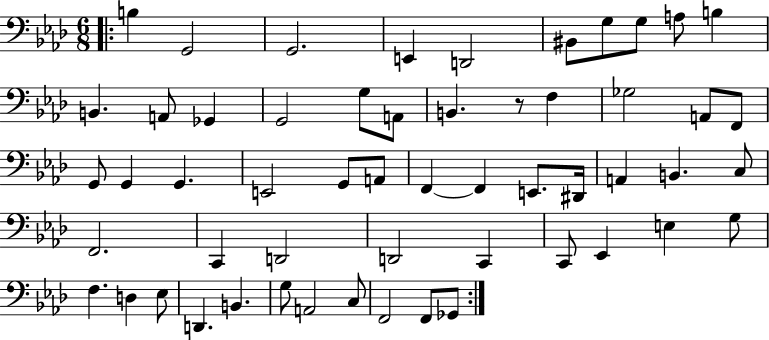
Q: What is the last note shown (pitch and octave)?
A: Gb2